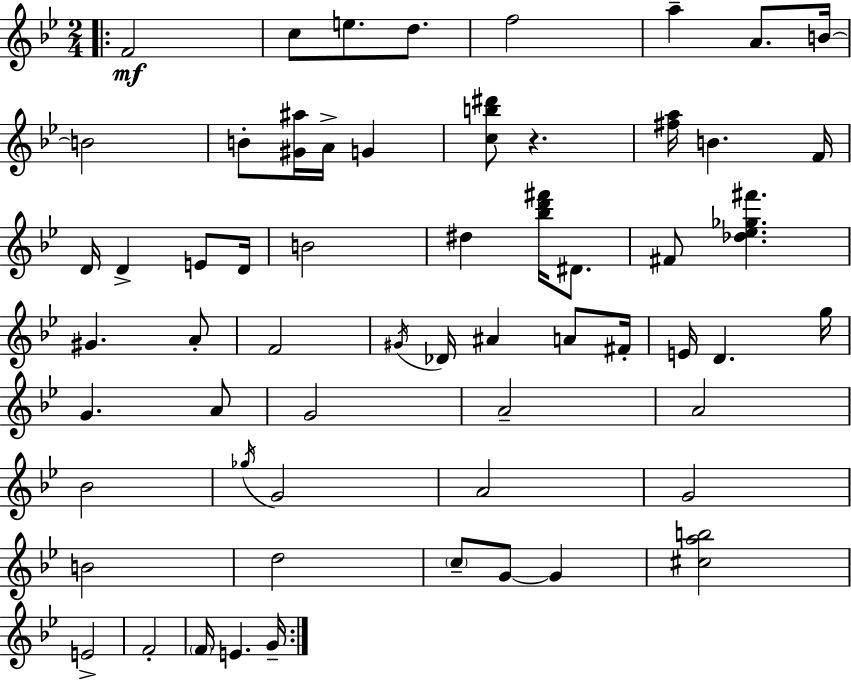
{
  \clef treble
  \numericTimeSignature
  \time 2/4
  \key bes \major
  \repeat volta 2 { \bar ".|:" f'2\mf | c''8 e''8. d''8. | f''2 | a''4-- a'8. b'16~ | \break b'2 | b'8-. <gis' ais''>16 a'16-> g'4 | <c'' b'' dis'''>8 r4. | <fis'' a''>16 b'4. f'16 | \break d'16 d'4-> e'8 d'16 | b'2 | dis''4 <bes'' d''' fis'''>16 dis'8. | fis'8 <des'' ees'' ges'' fis'''>4. | \break gis'4. a'8-. | f'2 | \acciaccatura { gis'16 } des'16 ais'4 a'8 fis'16-. | e'16 d'4. g''16 | \break g'4. a'8 | g'2 | a'2-- | a'2 | \break bes'2 | \acciaccatura { ges''16 } g'2 | a'2 | g'2 | \break b'2 | d''2 | \parenthesize c''8-- g'8~ g'4 | <cis'' a'' b''>2 | \break e'2-> | f'2-. | \parenthesize f'16 e'4. g'16-- | }
}